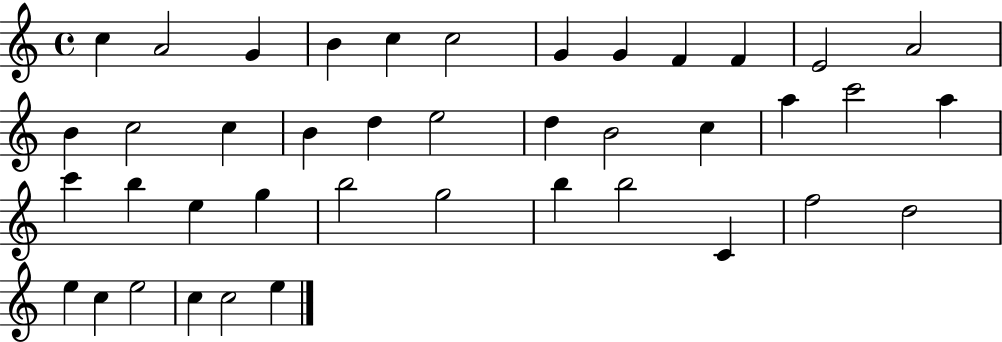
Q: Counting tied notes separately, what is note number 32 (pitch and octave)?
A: B5